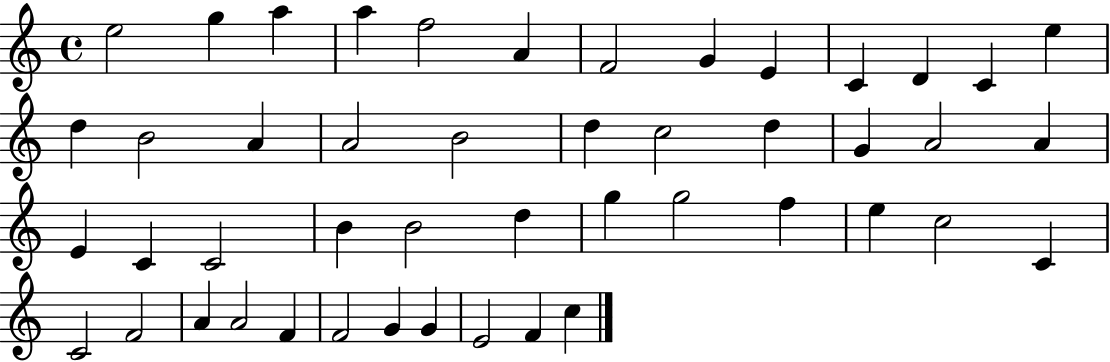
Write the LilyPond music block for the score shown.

{
  \clef treble
  \time 4/4
  \defaultTimeSignature
  \key c \major
  e''2 g''4 a''4 | a''4 f''2 a'4 | f'2 g'4 e'4 | c'4 d'4 c'4 e''4 | \break d''4 b'2 a'4 | a'2 b'2 | d''4 c''2 d''4 | g'4 a'2 a'4 | \break e'4 c'4 c'2 | b'4 b'2 d''4 | g''4 g''2 f''4 | e''4 c''2 c'4 | \break c'2 f'2 | a'4 a'2 f'4 | f'2 g'4 g'4 | e'2 f'4 c''4 | \break \bar "|."
}